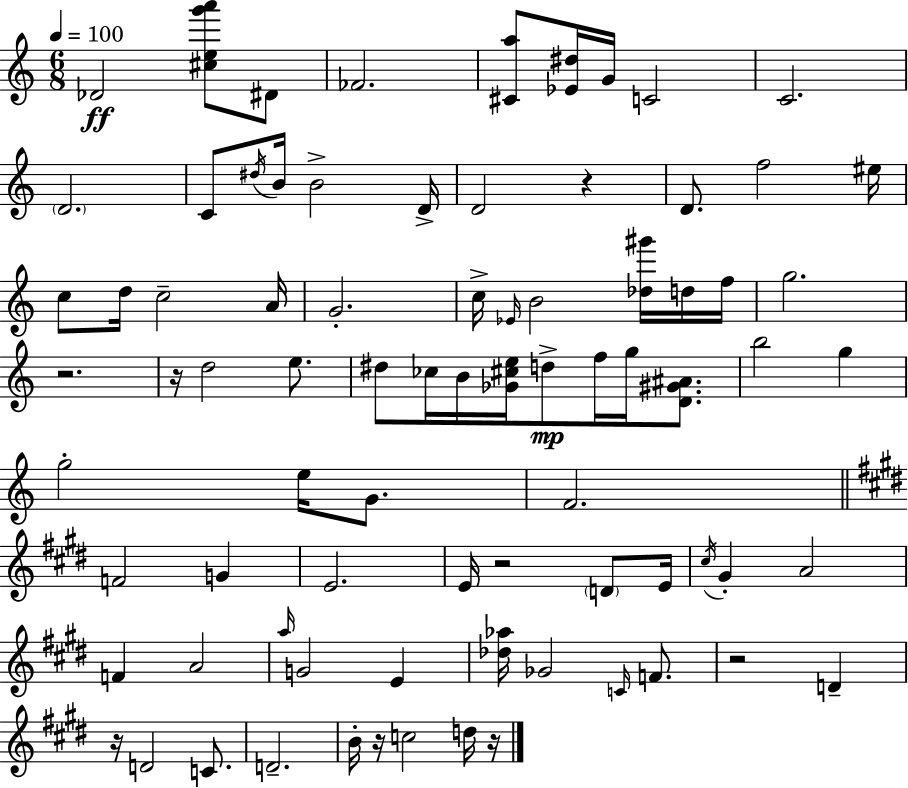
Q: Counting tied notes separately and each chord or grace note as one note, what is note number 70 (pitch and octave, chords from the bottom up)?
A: B4